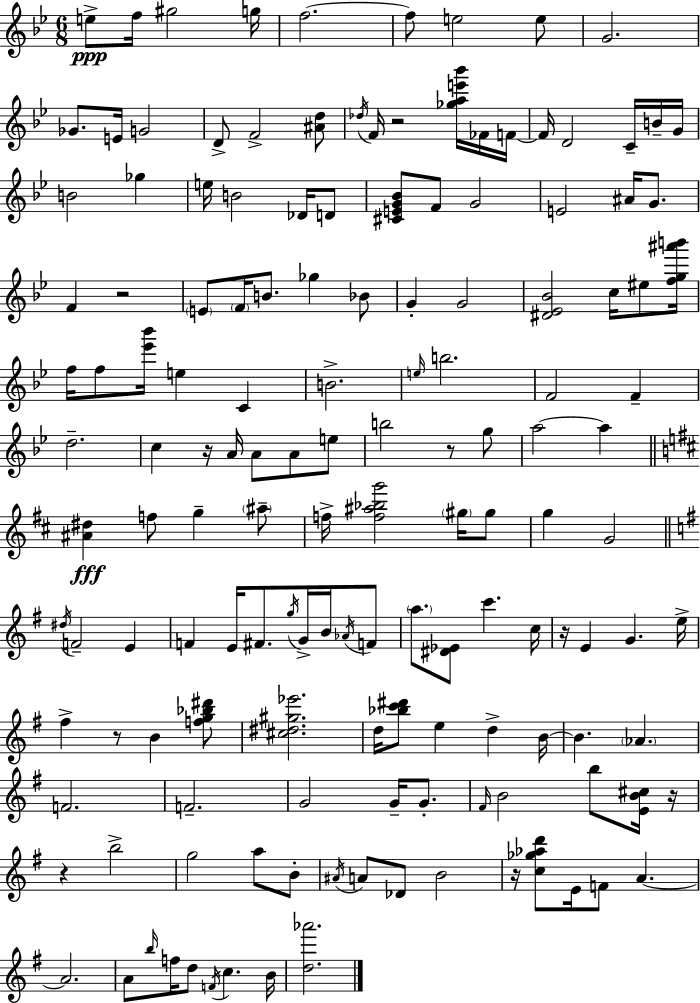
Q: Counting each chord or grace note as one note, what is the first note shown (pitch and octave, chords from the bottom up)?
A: E5